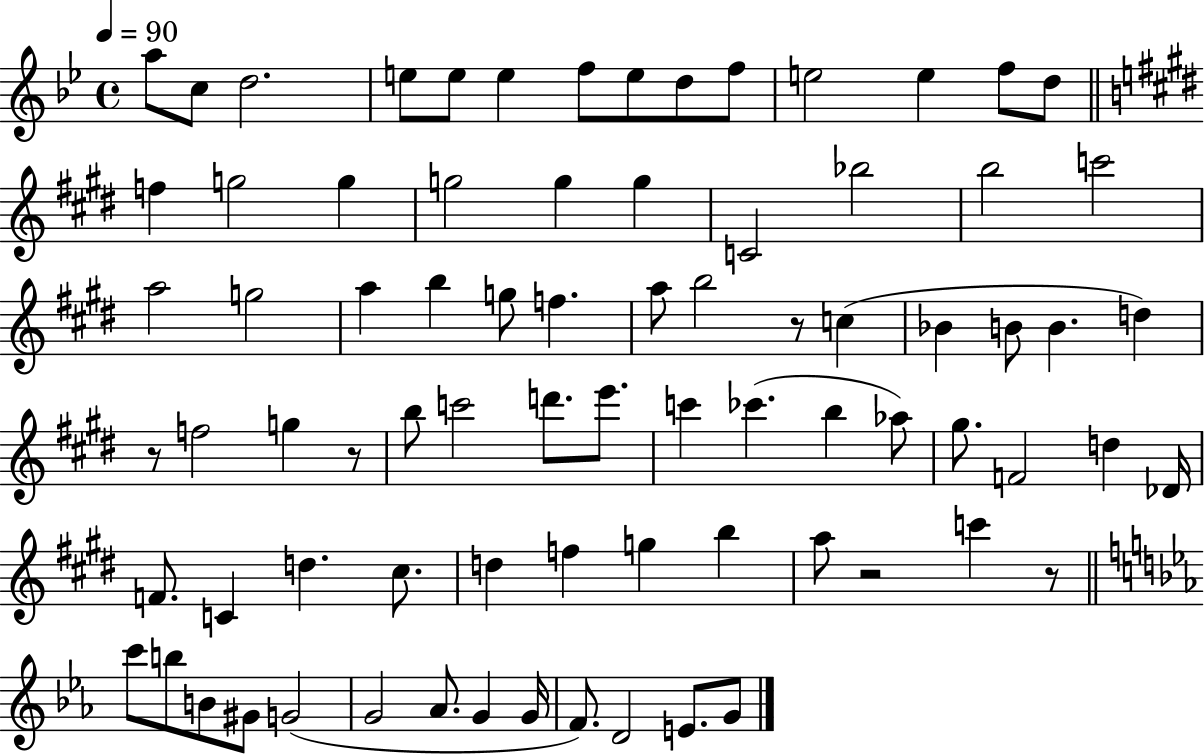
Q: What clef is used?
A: treble